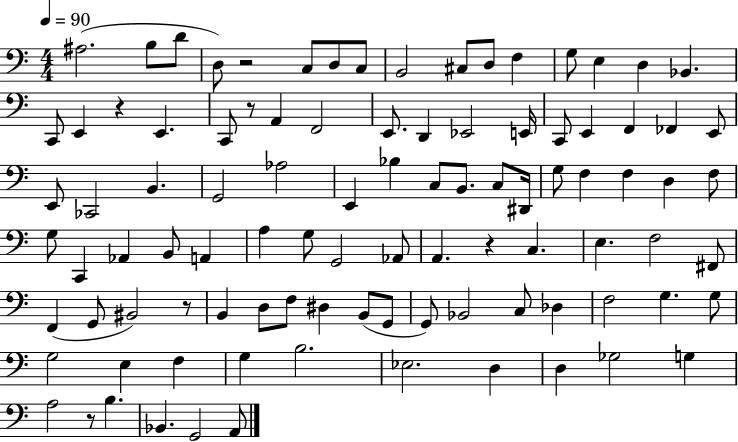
X:1
T:
M:4/4
L:1/8
Q:1/4=90
K:C clef=bass
(^A,6 B, D | D,) z4 C, D, C, | B,,4 ^C, D, F,2 | G, E,2 D,2 _B,,3 |
C,, E,,2 z2 E,,3 | C,, z A,,2 F,,4 | E,,3/2 D,,2 _E,,4 =E,,/2 | C,, E,,2 F,,2 _F,,2 E,, |
E,, _C,,4 B,,3 | G,,4 _A,4 | E,,2 _B,2 C, =B,,3/2 C, ^D,,/2 | G, F,2 F,2 D,2 F, |
G, C,,2 _A,,2 B,, =A,,2 | A,2 G, G,,4 _A,, | A,,3 z2 C,3 | E,3 F,4 ^F,, |
(F,,2 G,, ^B,,4) z | B,,2 D, F, ^D,2 (B,, G,, | G,,) _B,,4 C, _D,2 | F,4 G,3 G, |
G,4 E,2 F,2 | G,2 B,6 | _E,6 D,2 | D,2 _G,4 =G,2 |
A,4 z B,3 | _B,,3 G,,4 A,, |]